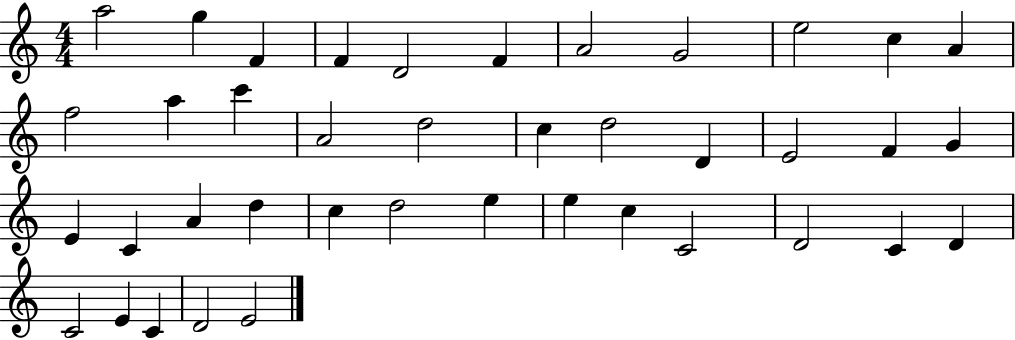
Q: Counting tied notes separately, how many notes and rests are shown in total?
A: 40